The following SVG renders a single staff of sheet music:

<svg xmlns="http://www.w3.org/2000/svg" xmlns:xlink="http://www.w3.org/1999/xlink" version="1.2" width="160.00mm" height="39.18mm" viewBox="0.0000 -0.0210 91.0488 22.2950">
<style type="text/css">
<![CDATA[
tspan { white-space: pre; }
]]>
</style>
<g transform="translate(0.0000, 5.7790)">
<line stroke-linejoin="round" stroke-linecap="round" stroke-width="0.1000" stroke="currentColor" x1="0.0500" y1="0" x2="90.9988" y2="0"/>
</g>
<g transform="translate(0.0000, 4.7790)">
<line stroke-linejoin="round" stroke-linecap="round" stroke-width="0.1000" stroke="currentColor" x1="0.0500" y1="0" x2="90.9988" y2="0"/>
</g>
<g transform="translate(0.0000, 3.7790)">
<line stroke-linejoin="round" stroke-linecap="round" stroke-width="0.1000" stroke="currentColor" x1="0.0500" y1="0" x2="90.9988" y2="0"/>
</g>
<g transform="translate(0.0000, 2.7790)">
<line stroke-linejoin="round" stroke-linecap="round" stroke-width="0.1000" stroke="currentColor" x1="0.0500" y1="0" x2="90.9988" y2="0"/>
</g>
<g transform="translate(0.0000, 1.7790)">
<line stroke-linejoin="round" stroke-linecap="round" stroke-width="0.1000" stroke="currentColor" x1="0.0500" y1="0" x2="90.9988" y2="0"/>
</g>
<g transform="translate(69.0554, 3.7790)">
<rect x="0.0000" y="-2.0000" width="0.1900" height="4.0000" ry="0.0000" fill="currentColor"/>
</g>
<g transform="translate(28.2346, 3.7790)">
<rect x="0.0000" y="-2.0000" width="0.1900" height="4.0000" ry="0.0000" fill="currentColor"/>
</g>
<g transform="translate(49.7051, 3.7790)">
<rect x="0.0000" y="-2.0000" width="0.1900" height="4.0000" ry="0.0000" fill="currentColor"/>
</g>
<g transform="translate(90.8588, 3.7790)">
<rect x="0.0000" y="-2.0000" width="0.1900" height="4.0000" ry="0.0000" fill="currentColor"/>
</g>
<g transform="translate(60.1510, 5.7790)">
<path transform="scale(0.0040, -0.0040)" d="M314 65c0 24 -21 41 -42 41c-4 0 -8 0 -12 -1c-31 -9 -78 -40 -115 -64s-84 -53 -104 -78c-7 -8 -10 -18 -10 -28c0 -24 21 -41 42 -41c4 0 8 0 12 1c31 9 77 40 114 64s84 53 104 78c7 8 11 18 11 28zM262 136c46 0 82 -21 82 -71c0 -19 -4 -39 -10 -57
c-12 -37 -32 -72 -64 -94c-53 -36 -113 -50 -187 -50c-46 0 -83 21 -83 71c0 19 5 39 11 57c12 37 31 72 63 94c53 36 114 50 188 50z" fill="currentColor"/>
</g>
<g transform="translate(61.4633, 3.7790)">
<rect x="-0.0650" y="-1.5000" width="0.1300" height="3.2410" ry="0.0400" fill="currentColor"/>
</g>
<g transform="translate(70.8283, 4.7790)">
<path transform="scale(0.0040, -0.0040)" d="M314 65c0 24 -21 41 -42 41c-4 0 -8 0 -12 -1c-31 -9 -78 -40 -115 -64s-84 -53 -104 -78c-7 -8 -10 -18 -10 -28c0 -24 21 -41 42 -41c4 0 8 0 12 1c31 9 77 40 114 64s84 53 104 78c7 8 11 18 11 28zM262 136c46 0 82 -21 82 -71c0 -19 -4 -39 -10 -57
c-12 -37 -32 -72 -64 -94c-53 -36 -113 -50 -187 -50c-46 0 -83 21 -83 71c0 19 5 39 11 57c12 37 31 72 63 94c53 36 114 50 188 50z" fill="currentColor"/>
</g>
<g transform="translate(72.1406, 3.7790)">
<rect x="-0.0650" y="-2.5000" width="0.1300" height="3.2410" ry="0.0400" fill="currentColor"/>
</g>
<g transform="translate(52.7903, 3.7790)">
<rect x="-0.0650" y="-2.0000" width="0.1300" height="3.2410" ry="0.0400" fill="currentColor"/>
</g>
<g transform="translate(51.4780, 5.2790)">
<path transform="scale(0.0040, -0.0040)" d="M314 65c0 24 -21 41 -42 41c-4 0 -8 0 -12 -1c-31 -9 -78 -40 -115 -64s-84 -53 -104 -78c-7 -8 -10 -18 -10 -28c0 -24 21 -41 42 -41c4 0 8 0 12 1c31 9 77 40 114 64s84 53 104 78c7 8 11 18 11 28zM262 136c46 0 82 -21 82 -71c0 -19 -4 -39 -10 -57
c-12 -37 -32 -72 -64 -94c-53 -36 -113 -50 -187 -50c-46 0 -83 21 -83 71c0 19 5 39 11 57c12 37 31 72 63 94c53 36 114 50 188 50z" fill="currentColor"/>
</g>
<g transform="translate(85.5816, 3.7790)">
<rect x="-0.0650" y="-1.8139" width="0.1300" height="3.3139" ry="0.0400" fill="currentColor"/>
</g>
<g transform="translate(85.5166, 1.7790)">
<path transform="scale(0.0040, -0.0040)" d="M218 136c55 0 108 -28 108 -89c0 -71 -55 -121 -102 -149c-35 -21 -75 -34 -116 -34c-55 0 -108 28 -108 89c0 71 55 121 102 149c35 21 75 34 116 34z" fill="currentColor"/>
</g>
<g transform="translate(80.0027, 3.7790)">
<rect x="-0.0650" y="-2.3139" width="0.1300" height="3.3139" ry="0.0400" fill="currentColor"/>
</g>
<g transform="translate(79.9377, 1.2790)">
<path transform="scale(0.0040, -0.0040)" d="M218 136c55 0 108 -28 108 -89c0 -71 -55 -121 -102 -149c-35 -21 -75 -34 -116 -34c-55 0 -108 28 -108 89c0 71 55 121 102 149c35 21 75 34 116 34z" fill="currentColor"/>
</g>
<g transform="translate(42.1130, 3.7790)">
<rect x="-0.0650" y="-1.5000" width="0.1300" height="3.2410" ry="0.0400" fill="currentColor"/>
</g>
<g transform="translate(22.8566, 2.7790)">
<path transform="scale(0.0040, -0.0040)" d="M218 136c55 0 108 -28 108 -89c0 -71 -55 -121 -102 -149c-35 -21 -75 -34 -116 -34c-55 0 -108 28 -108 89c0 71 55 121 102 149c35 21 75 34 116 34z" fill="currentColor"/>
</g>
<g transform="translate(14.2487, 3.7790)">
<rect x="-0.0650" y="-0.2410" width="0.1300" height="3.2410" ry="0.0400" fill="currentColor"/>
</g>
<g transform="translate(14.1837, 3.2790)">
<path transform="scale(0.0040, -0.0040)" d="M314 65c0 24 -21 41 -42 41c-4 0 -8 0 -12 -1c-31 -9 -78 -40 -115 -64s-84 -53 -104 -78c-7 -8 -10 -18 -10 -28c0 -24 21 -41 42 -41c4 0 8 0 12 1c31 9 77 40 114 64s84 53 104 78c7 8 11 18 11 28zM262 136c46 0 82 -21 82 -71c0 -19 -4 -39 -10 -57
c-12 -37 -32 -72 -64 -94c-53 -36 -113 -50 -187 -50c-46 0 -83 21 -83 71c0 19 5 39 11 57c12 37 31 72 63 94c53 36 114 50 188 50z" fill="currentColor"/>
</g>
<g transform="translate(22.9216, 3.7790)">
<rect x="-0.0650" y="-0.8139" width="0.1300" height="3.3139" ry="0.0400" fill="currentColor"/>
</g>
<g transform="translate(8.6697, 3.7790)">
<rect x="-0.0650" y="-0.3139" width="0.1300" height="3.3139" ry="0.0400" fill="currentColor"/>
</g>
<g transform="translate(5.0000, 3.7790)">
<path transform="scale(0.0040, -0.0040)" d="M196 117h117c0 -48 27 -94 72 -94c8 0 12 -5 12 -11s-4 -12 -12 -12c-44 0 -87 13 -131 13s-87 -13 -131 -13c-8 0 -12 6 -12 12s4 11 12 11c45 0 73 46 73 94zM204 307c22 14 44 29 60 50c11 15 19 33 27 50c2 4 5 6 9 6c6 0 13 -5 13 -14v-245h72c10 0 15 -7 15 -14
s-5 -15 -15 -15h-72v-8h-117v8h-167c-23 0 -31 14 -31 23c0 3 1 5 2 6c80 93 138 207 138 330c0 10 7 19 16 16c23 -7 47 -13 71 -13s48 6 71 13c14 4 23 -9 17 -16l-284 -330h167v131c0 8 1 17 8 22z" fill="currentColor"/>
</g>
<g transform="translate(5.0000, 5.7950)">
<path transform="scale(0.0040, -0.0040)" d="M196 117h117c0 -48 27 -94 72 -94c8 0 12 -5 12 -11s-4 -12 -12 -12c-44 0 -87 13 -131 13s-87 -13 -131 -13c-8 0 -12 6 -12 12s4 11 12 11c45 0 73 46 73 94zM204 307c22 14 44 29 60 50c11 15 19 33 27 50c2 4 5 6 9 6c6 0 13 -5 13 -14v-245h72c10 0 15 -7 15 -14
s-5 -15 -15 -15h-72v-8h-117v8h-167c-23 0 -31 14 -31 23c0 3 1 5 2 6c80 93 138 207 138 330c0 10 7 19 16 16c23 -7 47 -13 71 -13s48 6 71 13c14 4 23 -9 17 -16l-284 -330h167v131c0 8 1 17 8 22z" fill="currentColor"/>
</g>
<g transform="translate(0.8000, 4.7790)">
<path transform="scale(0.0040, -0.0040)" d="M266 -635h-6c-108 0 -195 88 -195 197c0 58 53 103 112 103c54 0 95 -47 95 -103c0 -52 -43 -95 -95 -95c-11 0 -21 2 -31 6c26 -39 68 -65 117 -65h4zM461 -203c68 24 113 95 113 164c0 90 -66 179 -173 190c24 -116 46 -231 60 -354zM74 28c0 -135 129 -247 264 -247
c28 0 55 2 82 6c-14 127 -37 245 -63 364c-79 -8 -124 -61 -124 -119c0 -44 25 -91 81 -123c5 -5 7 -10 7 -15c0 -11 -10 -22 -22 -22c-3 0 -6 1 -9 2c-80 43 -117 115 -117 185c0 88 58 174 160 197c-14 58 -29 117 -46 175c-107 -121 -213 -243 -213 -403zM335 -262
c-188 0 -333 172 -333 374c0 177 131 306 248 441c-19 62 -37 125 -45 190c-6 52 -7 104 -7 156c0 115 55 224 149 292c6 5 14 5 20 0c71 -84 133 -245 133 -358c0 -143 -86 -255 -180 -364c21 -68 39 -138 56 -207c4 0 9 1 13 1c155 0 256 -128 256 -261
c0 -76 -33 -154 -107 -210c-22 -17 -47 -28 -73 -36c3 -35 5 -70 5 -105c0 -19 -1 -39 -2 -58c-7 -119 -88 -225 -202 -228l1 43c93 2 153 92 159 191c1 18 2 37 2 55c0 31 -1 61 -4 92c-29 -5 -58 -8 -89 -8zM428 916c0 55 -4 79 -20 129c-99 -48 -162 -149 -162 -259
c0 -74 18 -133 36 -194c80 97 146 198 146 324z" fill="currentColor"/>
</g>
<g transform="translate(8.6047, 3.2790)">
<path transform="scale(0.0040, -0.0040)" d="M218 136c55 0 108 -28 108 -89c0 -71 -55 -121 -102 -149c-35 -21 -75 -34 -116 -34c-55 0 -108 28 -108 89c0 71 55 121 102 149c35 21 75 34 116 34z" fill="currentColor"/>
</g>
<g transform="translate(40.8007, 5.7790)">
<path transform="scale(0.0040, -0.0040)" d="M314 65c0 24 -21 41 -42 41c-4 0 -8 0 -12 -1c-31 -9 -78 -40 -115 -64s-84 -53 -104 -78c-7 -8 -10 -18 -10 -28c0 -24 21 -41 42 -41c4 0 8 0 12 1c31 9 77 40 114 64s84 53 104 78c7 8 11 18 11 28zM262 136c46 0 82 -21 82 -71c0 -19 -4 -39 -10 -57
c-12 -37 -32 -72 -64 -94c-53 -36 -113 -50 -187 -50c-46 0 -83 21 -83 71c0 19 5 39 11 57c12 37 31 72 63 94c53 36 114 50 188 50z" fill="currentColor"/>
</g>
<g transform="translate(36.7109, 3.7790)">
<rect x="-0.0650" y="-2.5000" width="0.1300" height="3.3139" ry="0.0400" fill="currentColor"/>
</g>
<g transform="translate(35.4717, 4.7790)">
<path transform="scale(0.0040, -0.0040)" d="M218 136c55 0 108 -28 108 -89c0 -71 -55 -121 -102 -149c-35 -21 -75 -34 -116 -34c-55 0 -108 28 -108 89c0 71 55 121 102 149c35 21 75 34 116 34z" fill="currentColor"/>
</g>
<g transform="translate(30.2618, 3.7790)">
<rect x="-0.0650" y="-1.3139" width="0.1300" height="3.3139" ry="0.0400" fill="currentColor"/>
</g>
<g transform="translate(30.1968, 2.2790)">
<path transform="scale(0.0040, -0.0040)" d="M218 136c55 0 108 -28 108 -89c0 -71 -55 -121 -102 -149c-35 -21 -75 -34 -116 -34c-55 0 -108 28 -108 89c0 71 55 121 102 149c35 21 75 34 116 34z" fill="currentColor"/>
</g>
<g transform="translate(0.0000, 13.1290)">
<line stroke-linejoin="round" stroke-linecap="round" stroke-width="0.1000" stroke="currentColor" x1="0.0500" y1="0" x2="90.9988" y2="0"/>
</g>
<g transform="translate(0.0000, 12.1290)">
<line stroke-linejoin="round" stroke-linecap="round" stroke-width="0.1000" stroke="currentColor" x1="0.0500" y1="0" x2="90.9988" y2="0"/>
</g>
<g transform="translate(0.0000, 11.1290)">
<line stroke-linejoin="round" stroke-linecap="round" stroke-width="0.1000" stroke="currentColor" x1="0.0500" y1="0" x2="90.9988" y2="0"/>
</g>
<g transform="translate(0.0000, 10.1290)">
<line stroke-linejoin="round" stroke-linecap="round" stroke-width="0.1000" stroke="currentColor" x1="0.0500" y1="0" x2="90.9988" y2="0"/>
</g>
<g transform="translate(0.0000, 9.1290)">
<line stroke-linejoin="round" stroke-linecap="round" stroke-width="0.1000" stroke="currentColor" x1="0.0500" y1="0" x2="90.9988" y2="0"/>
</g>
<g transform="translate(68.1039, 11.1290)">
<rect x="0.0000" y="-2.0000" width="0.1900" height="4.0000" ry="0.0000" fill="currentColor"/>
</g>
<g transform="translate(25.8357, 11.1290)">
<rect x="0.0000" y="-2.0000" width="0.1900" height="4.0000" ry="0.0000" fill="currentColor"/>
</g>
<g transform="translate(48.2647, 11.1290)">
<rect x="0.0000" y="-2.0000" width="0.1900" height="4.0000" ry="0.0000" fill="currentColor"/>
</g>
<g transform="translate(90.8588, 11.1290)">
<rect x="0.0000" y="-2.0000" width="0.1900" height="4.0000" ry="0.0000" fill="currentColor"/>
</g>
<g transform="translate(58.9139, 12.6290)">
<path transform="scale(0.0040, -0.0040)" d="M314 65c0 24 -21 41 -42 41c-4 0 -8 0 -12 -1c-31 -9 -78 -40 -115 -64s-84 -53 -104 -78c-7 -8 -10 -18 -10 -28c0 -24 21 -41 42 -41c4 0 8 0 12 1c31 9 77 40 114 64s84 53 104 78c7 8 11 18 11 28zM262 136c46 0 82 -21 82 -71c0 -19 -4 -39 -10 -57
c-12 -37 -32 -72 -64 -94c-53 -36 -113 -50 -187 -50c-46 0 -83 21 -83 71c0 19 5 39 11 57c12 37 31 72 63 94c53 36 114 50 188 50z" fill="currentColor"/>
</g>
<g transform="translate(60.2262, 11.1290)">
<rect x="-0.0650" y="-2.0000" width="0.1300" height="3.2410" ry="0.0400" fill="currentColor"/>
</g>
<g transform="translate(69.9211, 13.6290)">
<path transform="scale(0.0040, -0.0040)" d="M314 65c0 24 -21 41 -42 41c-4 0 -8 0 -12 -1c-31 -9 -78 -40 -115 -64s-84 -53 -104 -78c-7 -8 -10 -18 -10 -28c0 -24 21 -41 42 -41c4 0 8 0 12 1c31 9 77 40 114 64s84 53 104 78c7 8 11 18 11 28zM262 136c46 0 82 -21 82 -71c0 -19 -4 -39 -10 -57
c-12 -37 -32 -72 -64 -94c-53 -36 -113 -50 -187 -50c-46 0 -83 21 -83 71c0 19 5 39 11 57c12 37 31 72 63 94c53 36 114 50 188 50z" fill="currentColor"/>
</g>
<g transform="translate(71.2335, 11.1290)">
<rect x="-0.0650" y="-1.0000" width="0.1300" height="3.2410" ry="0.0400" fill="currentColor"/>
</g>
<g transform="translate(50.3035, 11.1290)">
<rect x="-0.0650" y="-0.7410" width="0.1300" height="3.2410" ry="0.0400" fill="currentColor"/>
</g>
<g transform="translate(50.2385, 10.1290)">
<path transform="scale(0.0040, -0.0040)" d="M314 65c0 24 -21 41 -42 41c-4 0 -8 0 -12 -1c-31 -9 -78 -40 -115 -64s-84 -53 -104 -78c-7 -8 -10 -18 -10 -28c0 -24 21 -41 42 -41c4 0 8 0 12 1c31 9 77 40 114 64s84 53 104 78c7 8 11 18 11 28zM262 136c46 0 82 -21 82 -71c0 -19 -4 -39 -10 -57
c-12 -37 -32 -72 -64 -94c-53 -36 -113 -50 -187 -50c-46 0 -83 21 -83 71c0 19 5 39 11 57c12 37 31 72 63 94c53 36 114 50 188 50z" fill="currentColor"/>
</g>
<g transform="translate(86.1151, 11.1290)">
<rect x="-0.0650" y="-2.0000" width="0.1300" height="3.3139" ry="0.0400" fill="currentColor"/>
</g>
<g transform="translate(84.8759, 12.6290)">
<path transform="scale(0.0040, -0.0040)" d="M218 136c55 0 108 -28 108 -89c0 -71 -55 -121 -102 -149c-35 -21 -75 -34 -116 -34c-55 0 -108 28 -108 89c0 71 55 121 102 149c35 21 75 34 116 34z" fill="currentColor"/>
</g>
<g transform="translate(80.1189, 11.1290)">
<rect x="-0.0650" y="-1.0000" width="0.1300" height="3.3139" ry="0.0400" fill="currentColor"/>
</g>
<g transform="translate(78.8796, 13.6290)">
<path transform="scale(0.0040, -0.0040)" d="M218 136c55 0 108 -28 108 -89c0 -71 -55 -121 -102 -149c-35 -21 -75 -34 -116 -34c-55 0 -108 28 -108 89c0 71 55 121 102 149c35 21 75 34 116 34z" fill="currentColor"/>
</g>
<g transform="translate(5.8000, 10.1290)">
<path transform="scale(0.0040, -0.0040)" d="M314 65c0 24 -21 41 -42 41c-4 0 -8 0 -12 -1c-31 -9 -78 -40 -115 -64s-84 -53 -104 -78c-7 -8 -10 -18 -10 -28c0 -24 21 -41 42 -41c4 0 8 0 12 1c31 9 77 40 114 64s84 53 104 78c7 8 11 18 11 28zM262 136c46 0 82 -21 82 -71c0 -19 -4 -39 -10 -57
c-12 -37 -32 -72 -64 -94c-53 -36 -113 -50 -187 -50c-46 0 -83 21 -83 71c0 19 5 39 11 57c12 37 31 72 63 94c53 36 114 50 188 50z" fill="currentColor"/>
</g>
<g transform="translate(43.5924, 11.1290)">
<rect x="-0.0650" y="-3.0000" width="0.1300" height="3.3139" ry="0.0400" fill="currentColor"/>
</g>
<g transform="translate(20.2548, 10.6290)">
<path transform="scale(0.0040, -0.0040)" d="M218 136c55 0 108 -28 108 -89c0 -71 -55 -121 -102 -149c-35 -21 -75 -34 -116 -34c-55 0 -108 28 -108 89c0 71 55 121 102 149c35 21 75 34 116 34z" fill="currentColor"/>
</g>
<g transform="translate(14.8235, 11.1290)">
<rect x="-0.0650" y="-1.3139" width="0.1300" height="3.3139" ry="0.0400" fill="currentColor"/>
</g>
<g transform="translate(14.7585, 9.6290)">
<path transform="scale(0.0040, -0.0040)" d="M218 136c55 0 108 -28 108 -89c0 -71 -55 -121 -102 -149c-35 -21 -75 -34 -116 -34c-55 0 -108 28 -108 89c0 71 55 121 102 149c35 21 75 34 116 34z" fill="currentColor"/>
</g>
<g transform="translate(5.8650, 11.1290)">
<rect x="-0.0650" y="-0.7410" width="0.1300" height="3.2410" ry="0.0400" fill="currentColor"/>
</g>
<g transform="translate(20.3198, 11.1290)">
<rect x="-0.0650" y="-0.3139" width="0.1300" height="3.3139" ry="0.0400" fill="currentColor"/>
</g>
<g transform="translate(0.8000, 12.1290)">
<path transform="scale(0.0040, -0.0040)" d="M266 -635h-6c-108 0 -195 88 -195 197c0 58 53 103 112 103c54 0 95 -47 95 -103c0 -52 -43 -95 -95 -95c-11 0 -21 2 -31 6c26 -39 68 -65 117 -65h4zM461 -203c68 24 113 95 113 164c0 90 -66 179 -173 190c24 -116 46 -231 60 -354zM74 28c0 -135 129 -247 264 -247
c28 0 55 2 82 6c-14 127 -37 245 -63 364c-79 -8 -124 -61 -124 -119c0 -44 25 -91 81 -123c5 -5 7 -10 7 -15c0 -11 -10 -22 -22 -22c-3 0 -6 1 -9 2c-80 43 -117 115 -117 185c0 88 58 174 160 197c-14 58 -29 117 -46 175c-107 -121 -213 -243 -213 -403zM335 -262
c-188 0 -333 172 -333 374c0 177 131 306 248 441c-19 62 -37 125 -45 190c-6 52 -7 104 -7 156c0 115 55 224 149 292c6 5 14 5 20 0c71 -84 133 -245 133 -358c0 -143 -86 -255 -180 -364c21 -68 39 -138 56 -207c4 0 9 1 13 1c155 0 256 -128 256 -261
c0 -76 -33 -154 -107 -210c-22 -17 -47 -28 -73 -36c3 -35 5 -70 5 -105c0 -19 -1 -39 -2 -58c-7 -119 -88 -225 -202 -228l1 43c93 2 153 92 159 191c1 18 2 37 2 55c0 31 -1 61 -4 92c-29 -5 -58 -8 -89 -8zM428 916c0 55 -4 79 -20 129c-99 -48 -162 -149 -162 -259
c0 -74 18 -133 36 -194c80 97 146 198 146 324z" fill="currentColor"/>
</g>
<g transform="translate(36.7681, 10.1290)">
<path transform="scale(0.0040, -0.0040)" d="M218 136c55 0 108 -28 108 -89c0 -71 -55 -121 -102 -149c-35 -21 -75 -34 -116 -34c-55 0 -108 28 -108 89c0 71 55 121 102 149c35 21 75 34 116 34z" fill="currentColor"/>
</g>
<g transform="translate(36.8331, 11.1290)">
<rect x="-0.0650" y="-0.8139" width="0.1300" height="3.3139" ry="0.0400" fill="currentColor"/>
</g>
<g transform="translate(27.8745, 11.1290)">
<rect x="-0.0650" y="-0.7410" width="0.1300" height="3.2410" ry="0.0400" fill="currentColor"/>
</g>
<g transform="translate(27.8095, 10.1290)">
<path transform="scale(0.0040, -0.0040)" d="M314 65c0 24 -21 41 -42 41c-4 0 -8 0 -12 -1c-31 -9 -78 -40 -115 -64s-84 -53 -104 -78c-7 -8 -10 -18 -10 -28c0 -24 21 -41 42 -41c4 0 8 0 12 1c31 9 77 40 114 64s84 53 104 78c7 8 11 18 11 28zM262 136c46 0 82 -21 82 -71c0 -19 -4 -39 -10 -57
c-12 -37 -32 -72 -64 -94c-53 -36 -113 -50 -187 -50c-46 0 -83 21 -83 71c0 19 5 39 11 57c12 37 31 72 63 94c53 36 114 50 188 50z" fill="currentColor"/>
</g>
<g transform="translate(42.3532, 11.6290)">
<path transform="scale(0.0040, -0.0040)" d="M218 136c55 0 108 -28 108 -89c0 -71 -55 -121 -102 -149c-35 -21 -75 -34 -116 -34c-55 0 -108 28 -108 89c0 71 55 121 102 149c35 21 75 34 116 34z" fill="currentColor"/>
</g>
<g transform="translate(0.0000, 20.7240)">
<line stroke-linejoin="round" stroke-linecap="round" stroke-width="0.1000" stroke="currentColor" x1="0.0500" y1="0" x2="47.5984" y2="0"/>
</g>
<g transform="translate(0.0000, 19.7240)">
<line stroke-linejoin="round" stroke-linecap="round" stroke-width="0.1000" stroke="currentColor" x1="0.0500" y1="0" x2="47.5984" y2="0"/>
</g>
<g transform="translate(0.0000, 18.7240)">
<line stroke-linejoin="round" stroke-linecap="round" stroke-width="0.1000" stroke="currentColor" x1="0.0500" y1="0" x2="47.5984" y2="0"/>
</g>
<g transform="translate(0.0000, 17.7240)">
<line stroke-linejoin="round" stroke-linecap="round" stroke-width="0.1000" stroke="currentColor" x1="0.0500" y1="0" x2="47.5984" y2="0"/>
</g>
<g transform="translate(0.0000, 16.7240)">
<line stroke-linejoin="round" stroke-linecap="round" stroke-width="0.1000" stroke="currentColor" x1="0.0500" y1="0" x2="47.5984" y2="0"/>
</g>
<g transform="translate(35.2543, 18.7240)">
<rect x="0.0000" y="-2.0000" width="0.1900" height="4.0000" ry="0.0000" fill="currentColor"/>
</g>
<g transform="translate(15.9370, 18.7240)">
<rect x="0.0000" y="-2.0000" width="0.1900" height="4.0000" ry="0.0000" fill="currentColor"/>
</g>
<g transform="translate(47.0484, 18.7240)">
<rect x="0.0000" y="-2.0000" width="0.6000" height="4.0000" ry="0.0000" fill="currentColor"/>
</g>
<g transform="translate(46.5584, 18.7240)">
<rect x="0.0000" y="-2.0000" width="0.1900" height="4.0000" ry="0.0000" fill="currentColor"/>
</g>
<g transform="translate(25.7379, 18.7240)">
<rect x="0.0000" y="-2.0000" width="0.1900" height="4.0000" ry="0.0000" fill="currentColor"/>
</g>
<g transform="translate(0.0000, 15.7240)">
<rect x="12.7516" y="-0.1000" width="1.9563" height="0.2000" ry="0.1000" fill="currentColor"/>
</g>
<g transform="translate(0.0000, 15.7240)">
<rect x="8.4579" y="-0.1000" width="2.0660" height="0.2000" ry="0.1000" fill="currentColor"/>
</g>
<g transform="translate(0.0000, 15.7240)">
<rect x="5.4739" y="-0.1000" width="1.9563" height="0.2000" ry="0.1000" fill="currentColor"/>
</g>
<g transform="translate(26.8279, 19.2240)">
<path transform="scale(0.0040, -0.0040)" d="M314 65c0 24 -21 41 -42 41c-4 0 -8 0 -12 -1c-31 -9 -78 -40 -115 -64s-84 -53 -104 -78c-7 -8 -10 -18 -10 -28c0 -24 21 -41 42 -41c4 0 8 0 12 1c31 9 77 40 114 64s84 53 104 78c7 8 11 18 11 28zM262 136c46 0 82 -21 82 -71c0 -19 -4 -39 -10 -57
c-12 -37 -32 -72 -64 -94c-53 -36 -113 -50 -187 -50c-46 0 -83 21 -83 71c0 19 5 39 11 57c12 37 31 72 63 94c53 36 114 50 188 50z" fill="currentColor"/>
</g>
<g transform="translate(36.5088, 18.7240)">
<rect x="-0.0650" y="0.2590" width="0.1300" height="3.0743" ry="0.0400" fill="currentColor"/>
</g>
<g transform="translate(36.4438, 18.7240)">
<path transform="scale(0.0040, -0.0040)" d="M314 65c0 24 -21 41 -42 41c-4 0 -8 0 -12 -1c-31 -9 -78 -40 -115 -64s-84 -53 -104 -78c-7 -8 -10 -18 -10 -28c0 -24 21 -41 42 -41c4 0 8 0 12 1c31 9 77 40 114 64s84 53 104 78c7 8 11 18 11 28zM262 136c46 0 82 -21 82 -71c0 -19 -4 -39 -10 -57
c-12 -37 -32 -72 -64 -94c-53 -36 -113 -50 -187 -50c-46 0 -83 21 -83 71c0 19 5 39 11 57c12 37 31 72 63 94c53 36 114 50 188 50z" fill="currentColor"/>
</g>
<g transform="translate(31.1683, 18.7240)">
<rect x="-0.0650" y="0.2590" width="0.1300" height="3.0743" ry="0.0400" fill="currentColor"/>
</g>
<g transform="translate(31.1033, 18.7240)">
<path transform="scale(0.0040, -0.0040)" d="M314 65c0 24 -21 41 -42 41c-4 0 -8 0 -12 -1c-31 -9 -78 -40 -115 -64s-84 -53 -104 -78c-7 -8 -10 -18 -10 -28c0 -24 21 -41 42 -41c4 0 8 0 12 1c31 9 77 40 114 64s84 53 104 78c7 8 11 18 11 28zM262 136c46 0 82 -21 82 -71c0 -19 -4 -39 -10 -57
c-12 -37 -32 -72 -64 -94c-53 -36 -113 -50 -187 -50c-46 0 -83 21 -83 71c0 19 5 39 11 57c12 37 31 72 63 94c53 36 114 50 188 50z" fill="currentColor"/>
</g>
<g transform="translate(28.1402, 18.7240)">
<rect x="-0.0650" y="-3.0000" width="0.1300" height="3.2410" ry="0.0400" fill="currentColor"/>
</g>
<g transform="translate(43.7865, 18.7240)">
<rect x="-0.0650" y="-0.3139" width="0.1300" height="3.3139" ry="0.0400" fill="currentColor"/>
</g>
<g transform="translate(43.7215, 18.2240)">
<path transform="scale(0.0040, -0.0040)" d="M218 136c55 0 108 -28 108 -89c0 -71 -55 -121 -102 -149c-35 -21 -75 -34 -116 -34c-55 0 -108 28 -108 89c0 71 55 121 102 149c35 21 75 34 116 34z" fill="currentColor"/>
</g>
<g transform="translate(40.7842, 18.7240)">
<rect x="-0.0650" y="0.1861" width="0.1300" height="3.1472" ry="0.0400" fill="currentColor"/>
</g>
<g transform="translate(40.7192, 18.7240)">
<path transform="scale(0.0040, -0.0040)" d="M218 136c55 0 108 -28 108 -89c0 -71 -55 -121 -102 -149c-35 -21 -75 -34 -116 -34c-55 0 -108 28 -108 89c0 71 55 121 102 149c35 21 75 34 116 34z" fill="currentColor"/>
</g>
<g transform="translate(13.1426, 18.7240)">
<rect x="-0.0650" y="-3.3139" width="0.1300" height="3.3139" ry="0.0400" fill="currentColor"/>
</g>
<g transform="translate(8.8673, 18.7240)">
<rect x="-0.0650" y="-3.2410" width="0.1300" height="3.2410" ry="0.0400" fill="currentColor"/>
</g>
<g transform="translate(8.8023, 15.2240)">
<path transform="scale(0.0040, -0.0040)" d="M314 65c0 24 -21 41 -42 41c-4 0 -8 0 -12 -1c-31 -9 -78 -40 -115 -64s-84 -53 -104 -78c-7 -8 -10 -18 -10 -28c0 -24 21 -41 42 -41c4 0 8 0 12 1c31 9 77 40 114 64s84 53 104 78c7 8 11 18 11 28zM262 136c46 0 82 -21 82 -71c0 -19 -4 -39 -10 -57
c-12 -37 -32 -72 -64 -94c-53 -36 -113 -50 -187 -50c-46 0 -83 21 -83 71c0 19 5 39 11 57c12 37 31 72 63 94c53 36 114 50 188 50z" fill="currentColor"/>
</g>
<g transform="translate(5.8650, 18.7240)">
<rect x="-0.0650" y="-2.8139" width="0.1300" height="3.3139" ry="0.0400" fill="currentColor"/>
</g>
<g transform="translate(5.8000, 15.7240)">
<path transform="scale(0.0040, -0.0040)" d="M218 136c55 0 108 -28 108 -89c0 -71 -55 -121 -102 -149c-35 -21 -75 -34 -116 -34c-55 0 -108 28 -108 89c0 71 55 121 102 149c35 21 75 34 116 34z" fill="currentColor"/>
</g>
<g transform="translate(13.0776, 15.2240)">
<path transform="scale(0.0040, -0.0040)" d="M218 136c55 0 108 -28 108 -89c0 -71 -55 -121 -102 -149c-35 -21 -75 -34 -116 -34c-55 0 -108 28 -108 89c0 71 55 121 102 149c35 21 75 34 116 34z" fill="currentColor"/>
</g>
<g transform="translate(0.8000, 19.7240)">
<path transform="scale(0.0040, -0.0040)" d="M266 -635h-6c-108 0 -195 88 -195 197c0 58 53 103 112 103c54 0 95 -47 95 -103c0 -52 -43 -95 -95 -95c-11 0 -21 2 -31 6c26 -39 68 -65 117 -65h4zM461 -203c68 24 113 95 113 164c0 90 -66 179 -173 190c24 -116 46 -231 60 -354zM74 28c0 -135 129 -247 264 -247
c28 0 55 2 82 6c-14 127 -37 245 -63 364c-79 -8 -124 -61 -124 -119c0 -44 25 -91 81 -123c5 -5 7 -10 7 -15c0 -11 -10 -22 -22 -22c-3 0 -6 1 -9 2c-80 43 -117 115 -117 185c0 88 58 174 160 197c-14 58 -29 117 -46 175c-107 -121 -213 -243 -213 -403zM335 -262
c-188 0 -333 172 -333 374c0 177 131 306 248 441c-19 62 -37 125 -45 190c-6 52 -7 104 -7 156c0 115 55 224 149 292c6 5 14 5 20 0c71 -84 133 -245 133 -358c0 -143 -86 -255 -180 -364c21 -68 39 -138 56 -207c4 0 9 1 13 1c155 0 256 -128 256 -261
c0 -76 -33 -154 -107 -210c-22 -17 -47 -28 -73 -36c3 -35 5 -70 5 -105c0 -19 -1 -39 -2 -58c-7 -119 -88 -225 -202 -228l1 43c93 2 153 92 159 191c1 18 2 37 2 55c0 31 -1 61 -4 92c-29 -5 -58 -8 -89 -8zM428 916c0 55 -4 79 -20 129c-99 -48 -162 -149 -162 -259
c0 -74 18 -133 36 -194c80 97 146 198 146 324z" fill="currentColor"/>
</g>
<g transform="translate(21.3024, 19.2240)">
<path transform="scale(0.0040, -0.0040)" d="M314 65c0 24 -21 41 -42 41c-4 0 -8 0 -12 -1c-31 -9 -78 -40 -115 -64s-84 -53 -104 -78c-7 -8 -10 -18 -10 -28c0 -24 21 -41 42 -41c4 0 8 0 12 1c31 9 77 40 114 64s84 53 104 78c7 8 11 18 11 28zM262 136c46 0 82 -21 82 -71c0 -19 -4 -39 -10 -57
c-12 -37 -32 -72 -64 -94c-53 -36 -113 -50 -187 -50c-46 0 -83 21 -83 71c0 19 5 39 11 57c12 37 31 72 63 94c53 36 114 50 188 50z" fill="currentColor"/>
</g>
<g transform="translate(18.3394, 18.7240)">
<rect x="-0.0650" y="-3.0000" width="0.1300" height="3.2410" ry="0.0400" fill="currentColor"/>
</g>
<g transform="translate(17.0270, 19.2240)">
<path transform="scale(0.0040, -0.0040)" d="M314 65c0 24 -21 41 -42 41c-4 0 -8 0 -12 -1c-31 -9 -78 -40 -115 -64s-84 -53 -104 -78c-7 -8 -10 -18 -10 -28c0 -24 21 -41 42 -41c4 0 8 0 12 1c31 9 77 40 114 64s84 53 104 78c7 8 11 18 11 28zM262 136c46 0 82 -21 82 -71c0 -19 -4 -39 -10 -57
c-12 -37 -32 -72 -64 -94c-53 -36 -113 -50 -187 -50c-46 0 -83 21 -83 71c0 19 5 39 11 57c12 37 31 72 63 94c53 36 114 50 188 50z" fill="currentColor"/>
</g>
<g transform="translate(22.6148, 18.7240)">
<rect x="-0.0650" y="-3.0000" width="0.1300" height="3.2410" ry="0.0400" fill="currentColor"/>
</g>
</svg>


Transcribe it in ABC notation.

X:1
T:
M:4/4
L:1/8
K:C
c2 c4 d2 | e2 G2 E4 | F4 E4 | G4 g2 f2 |
d4 e2 c2 | d4 d2 A2 | d4 F4 | D4 D2 F2 |
a2 b4 b2 | A4 A4 | A4 B4 | B4 B2 c2 |]